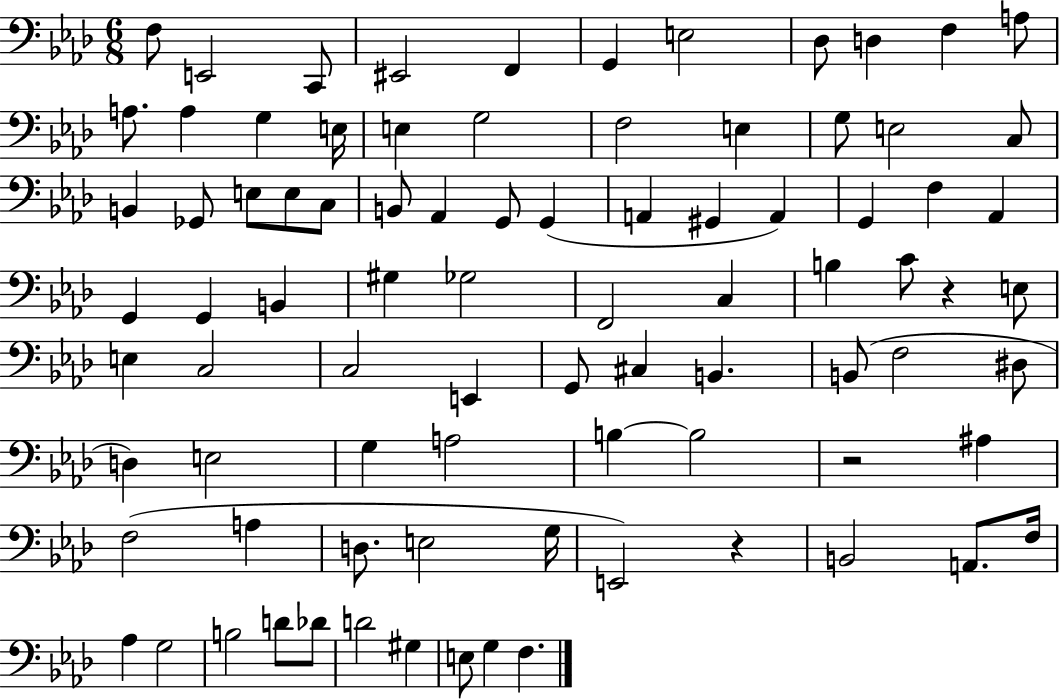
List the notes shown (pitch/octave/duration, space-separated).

F3/e E2/h C2/e E#2/h F2/q G2/q E3/h Db3/e D3/q F3/q A3/e A3/e. A3/q G3/q E3/s E3/q G3/h F3/h E3/q G3/e E3/h C3/e B2/q Gb2/e E3/e E3/e C3/e B2/e Ab2/q G2/e G2/q A2/q G#2/q A2/q G2/q F3/q Ab2/q G2/q G2/q B2/q G#3/q Gb3/h F2/h C3/q B3/q C4/e R/q E3/e E3/q C3/h C3/h E2/q G2/e C#3/q B2/q. B2/e F3/h D#3/e D3/q E3/h G3/q A3/h B3/q B3/h R/h A#3/q F3/h A3/q D3/e. E3/h G3/s E2/h R/q B2/h A2/e. F3/s Ab3/q G3/h B3/h D4/e Db4/e D4/h G#3/q E3/e G3/q F3/q.